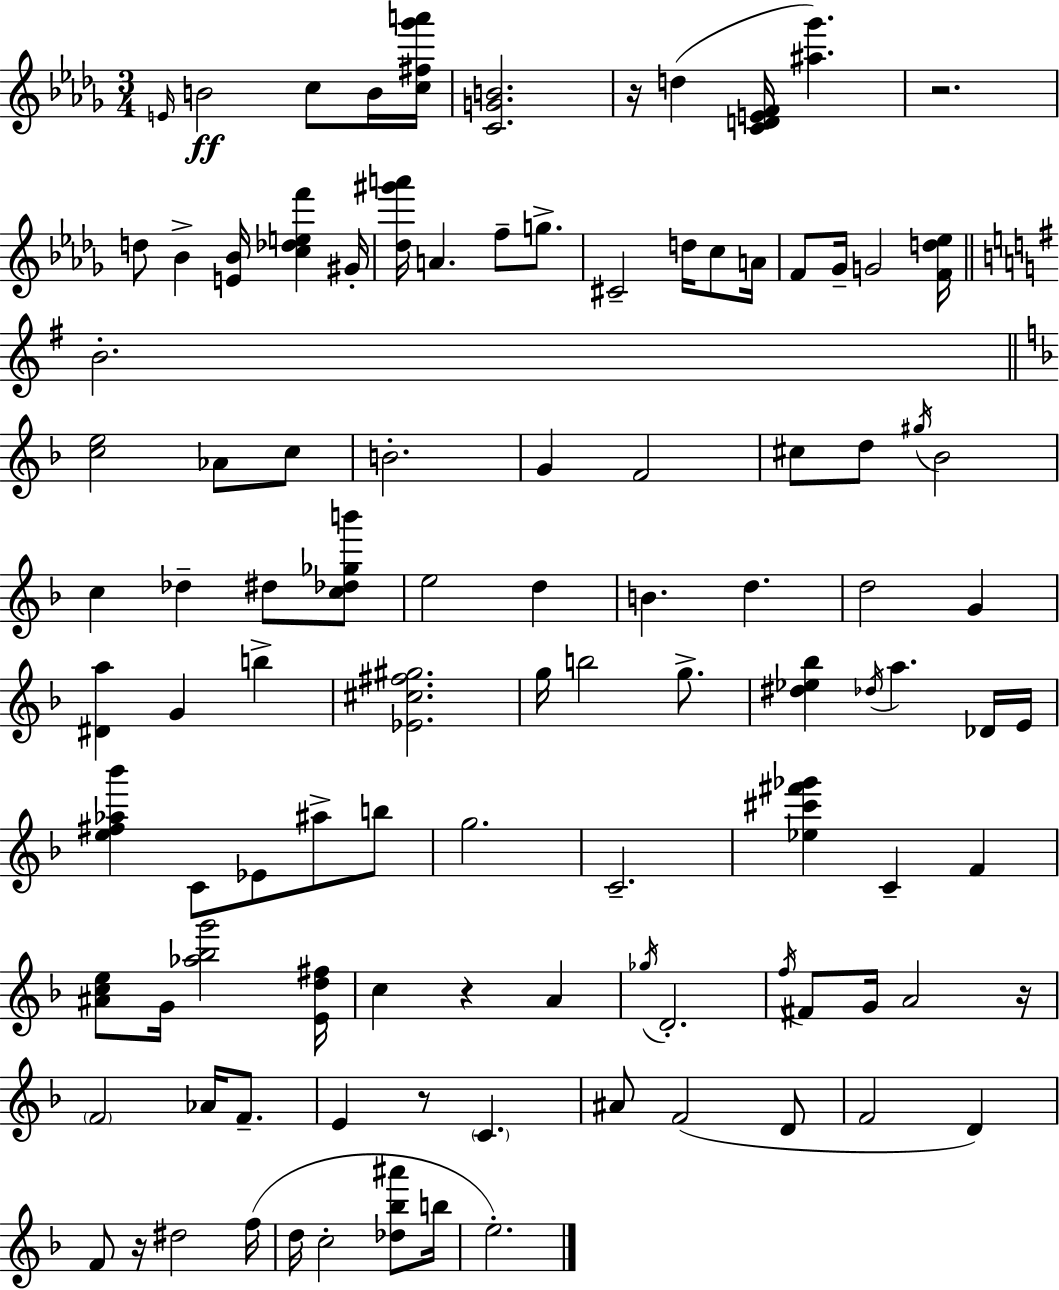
{E4/s} B4/h C5/e B4/s [C5,F#5,Gb6,A6]/s [C4,G4,B4]/h. R/s D5/q [C4,D4,E4,F4]/s [A#5,Gb6]/q. R/h. D5/e Bb4/q [E4,Bb4]/s [C5,Db5,E5,F6]/q G#4/s [Db5,G#6,A6]/s A4/q. F5/e G5/e. C#4/h D5/s C5/e A4/s F4/e Gb4/s G4/h [F4,D5,Eb5]/s B4/h. [C5,E5]/h Ab4/e C5/e B4/h. G4/q F4/h C#5/e D5/e {G#5/s} Bb4/h C5/q Db5/q D#5/e [C5,Db5,Gb5,B6]/e E5/h D5/q B4/q. D5/q. D5/h G4/q [D#4,A5]/q G4/q B5/q [Eb4,C#5,F#5,G#5]/h. G5/s B5/h G5/e. [D#5,Eb5,Bb5]/q {Db5/s} A5/q. Db4/s E4/s [E5,F#5,Ab5,Bb6]/q C4/e Eb4/e A#5/e B5/e G5/h. C4/h. [Eb5,C#6,F#6,Gb6]/q C4/q F4/q [A#4,C5,E5]/e G4/s [Ab5,Bb5,G6]/h [E4,D5,F#5]/s C5/q R/q A4/q {Gb5/s} D4/h. {F5/s} F#4/e G4/s A4/h R/s F4/h Ab4/s F4/e. E4/q R/e C4/q. A#4/e F4/h D4/e F4/h D4/q F4/e R/s D#5/h F5/s D5/s C5/h [Db5,Bb5,A#6]/e B5/s E5/h.